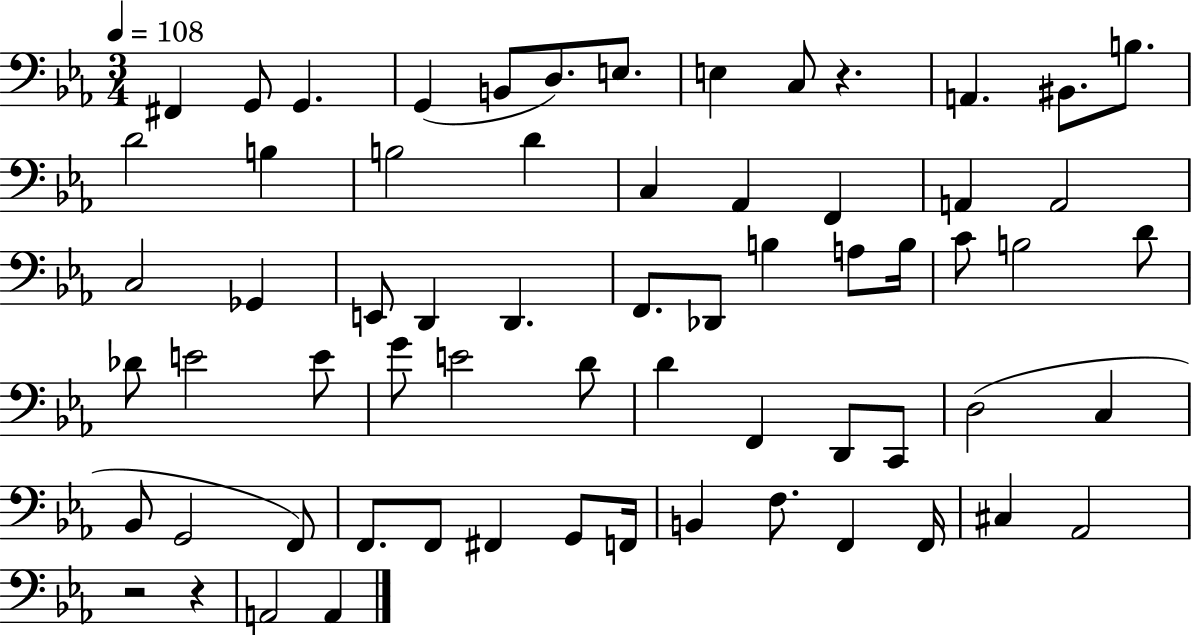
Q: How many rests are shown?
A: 3